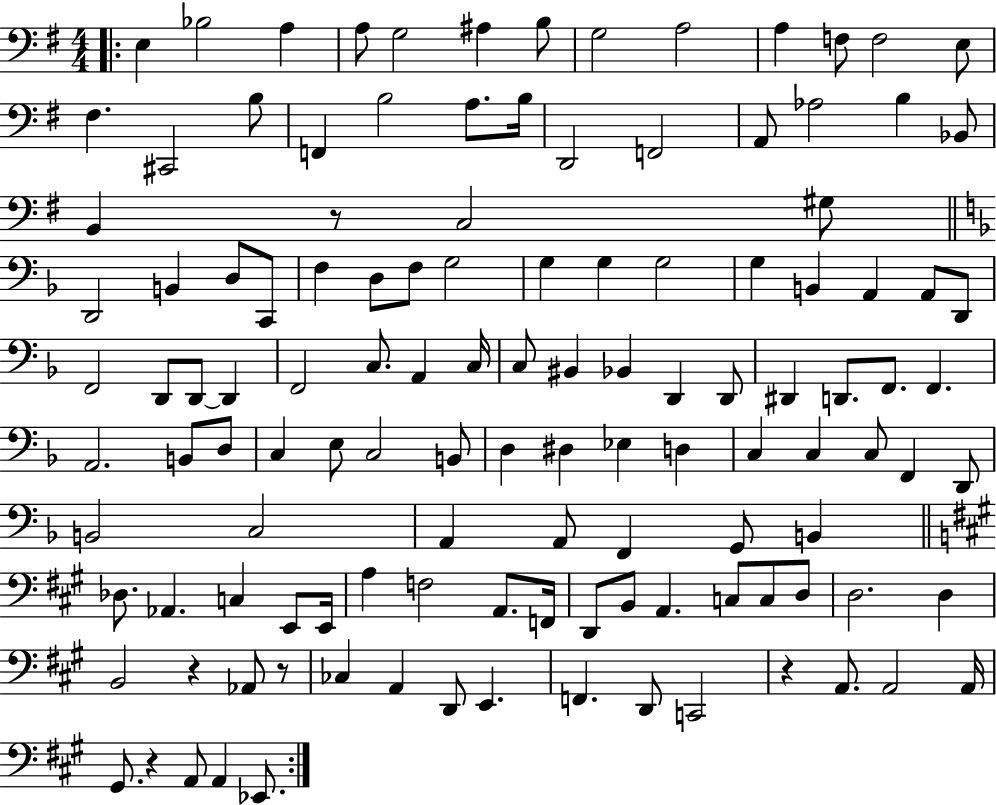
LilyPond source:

{
  \clef bass
  \numericTimeSignature
  \time 4/4
  \key g \major
  \repeat volta 2 { \bar ".|:" e4 bes2 a4 | a8 g2 ais4 b8 | g2 a2 | a4 f8 f2 e8 | \break fis4. cis,2 b8 | f,4 b2 a8. b16 | d,2 f,2 | a,8 aes2 b4 bes,8 | \break b,4 r8 c2 gis8 | \bar "||" \break \key d \minor d,2 b,4 d8 c,8 | f4 d8 f8 g2 | g4 g4 g2 | g4 b,4 a,4 a,8 d,8 | \break f,2 d,8 d,8~ d,4 | f,2 c8. a,4 c16 | c8 bis,4 bes,4 d,4 d,8 | dis,4 d,8. f,8. f,4. | \break a,2. b,8 d8 | c4 e8 c2 b,8 | d4 dis4 ees4 d4 | c4 c4 c8 f,4 d,8 | \break b,2 c2 | a,4 a,8 f,4 g,8 b,4 | \bar "||" \break \key a \major des8. aes,4. c4 e,8 e,16 | a4 f2 a,8. f,16 | d,8 b,8 a,4. c8 c8 d8 | d2. d4 | \break b,2 r4 aes,8 r8 | ces4 a,4 d,8 e,4. | f,4. d,8 c,2 | r4 a,8. a,2 a,16 | \break gis,8. r4 a,8 a,4 ees,8. | }
}